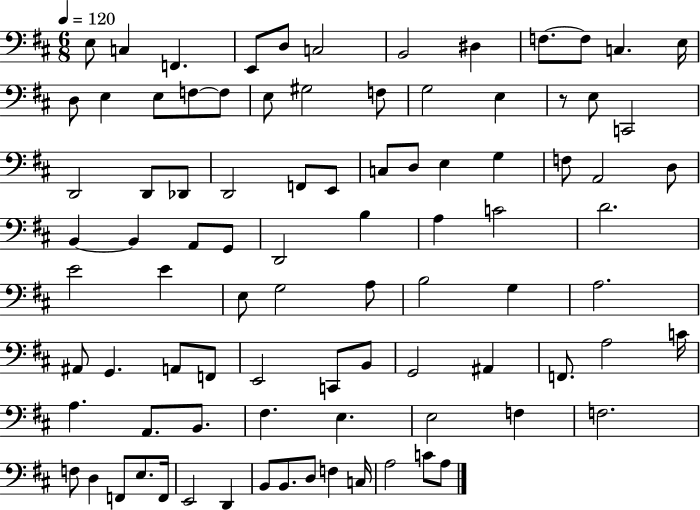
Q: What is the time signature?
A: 6/8